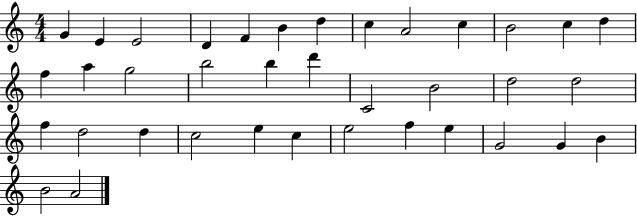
X:1
T:
M:4/4
L:1/8
K:C
G2 E2 E4 | D2 F2 B2 d2 | c2 A4 c2 | B4 c2 d2 |
f2 a2 g4 | b4 b2 d'2 | C4 B4 | d4 d4 |
f2 d4 d2 | c4 e2 c2 | e4 f2 e2 | G4 G2 B2 |
B4 A4 |]